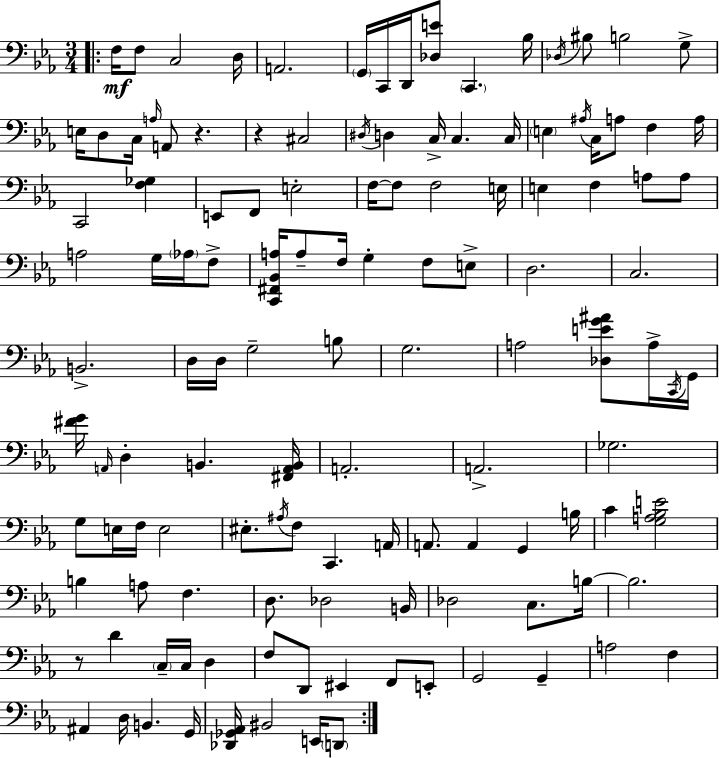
X:1
T:
M:3/4
L:1/8
K:Cm clef=bass
|: !mf!F,/2 F, C,4 D,/2 | =A,,6 | G,,/2 C,,/2 D,,/2 [_D,=E] C,,3 B,/2 | {/_D,/2} ^B, =B,4 !accent!G, |
=E,/2 D, C,/2 {=A,/2} =A,, z3 | z2 ^C,4 | {/^D,/2} =D,2 !accent!C,/2 C,3 C,/2 | =E,2 {/^A,/2} C,/2 =A, F,2 =A,/2 |
C,,4 [F,_G,]2 | =E,, F,, .=E,4 | F,/2- F, F,4 =E,/2 | =E,2 F,2 =A, =A, |
=A,4 G,/2 _A,/2 !accent!F, | [C,,^F,,B,,=A,]/2 !tenuto!=A, =F,/2 .G,2 =F, !accent!=E, | D,6 | C,6 |
!accent!=B,,6 | D,/2 D,/2 !tenuto!G,4 =B, | G,6 | =A,4 [_D,=EG^A] !accent!=A,/2 {/C,,/2} G,,/2 |
[^FG]/2 {=A,,/2} .D,2 =B,,3 [^F,,=A,,=B,,]/2 | .=A,,6 | !accent!=A,,6 | _G,6 |
G, =E,/2 F,/2 =E,4 | .^E,3/2 {/^A,/2} F, C,,3 =A,,/2 | =A,,3/2 =A,,2 G,,2 =B,/2 | C2 [G,=A,B,=E]4 |
=B,2 =A, F,3 | D,3/2 _D,4 =B,,/2 | _D,4 C,3/2 =B,/2- | =B,6 |
z D2 !tenuto!C,/2 C,/2 D,2 | F, D,, ^E,,2 F,, .=E,, | G,,4 !tenuto!G,,2 | =A,4 F,2 |
^A,,2 D,/2 =B,,3 G,,/2 | [_D,,_G,,A,,]/2 ^B,,4 =E,,/2 =D,, :|